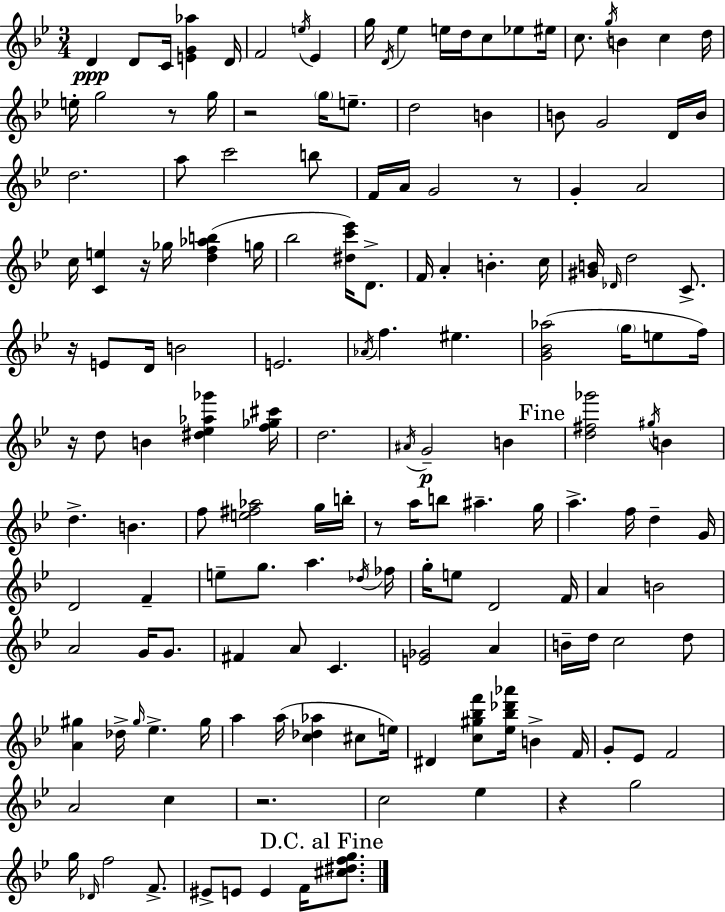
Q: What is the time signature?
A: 3/4